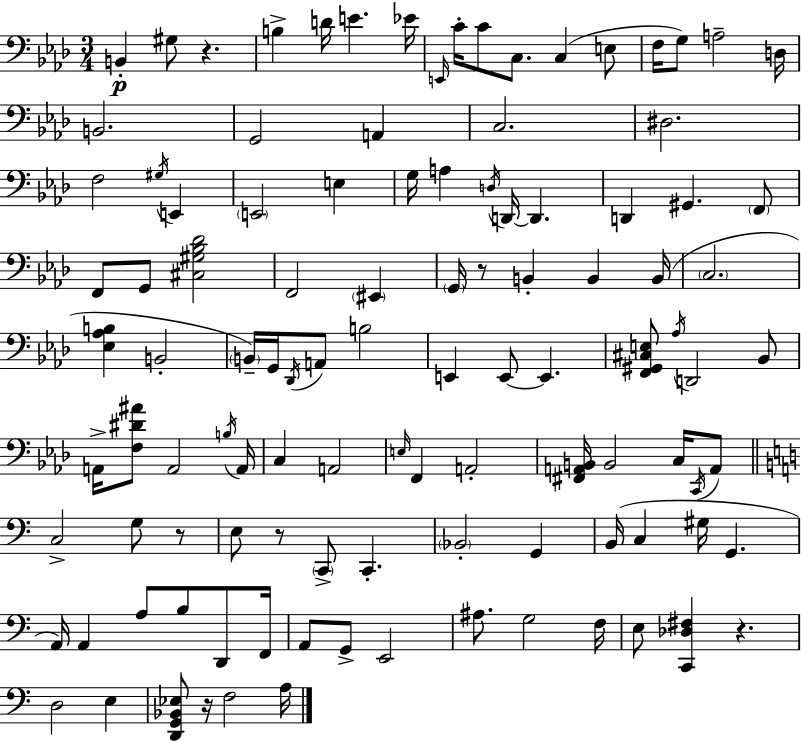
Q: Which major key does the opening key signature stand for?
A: Ab major